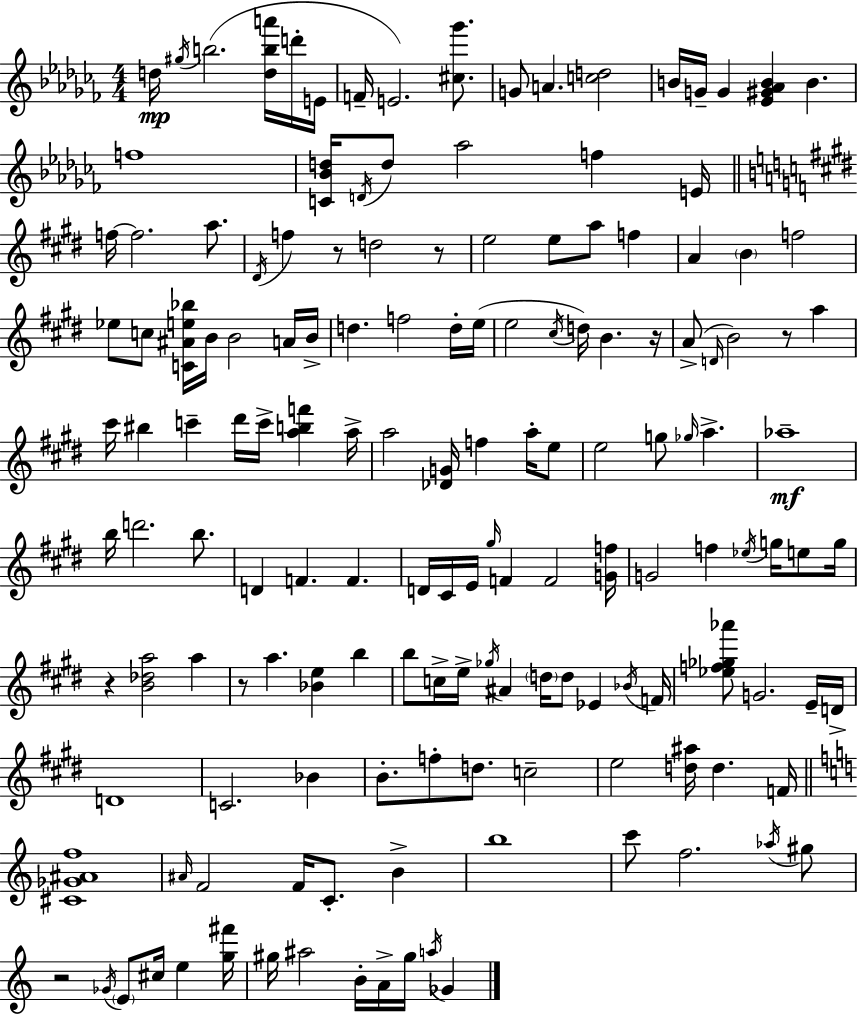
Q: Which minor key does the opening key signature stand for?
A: Ab minor